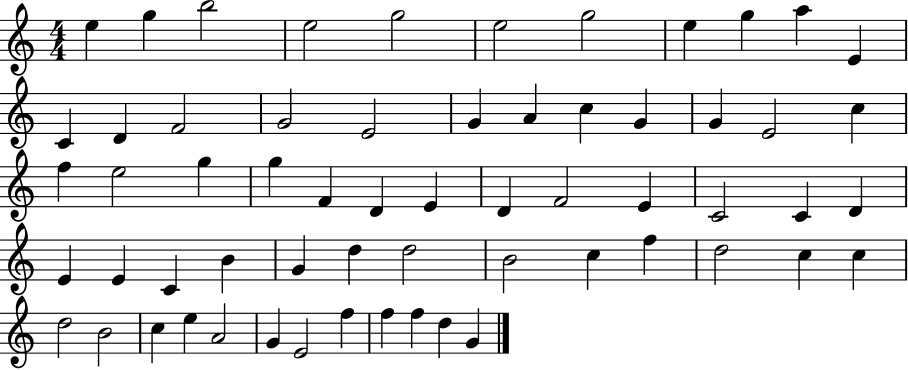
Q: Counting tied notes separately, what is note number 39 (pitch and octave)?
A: C4